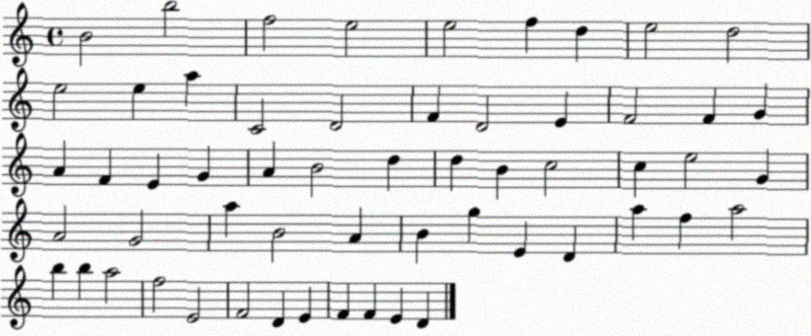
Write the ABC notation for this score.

X:1
T:
M:C
L:1/8
K:C
B4 b4 | f4 e4 | e4 f2 d2 | e4 d4 |
e4 e2 a2 | C4 D4 | F2 D4 E2 | F4 F2 G2 |
A2 F2 E2 G2 | A2 B4 d2 | d2 B2 c4 | c2 e4 G2 |
A4 G4 | a2 B4 A2 | B2 g2 E2 D2 | a2 f2 a4 |
b2 b2 a4 | f4 E4 | F4 D2 E2 | F2 F2 E2 D2 |]